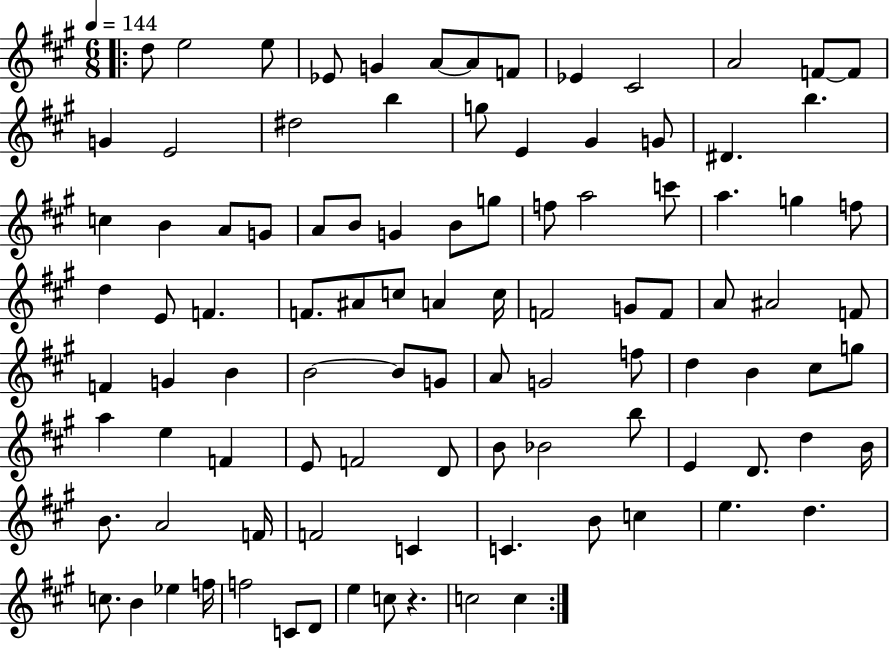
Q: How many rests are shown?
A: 1